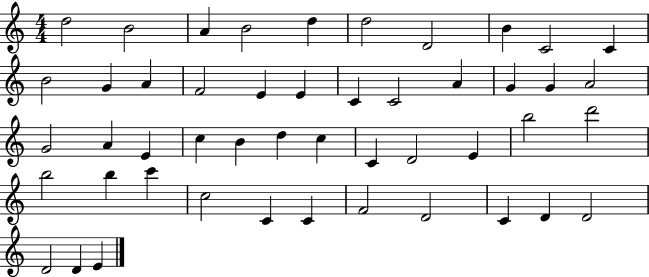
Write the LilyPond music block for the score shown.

{
  \clef treble
  \numericTimeSignature
  \time 4/4
  \key c \major
  d''2 b'2 | a'4 b'2 d''4 | d''2 d'2 | b'4 c'2 c'4 | \break b'2 g'4 a'4 | f'2 e'4 e'4 | c'4 c'2 a'4 | g'4 g'4 a'2 | \break g'2 a'4 e'4 | c''4 b'4 d''4 c''4 | c'4 d'2 e'4 | b''2 d'''2 | \break b''2 b''4 c'''4 | c''2 c'4 c'4 | f'2 d'2 | c'4 d'4 d'2 | \break d'2 d'4 e'4 | \bar "|."
}